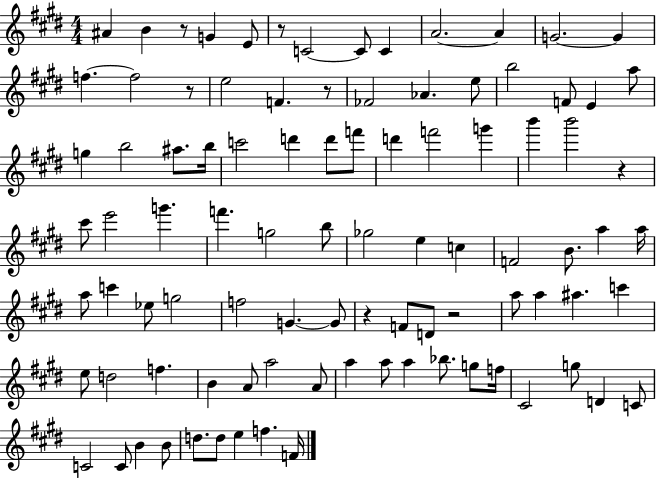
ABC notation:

X:1
T:
M:4/4
L:1/8
K:E
^A2 B2 z =G2 E | z =C4- =C =C2 | A6- A2 | =G6- =G2 |
=f3- =f4 z | e4 =F3 z | _F4 _A3 e | b4 =F E2 a |
=g2 b4 ^a3/2 b/2 | =c'4 =d'2 =d' =f' | =d'2 =f'4 =g'2 | b'2 b'4 z2 |
c' e'4 =g'3 | =f'3 =g4 b | _g4 e2 =c2 | =F4 B3/2 a2 a/2 |
a =c'2 _e =g4 | =f4 =G3- =G | z2 =F =D z4 | a a2 ^a3 =c'2 |
e =d4 =f3 | B2 A a4 A | a2 a a2 _b3/2 =g =f/2 | C4 =g =D2 =C |
=C4 =C B2 B | =d3/2 =d e2 =f3 =F/2 |]